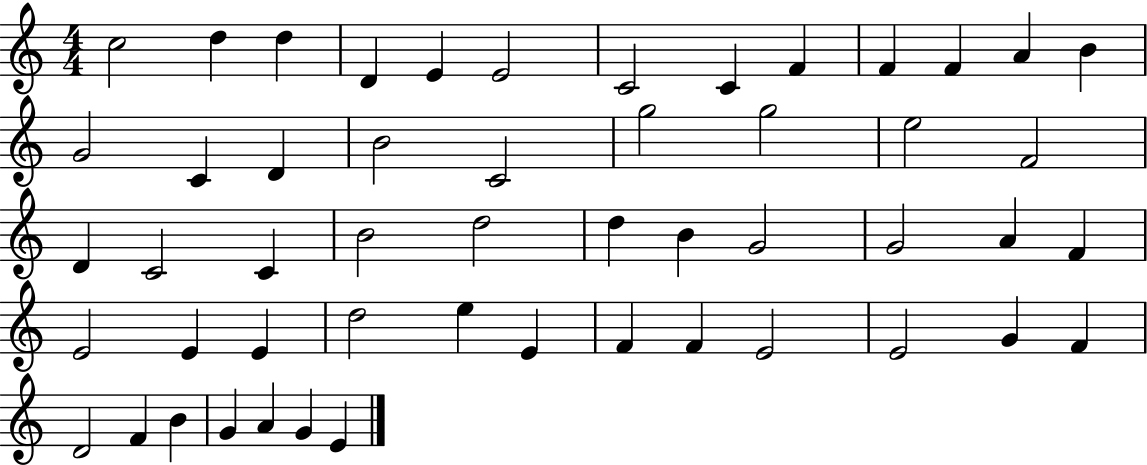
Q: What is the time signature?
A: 4/4